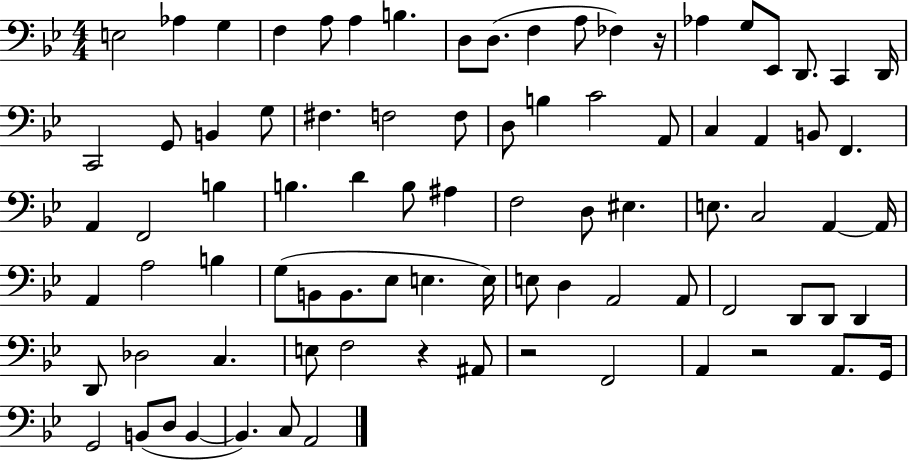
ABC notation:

X:1
T:
M:4/4
L:1/8
K:Bb clef=bass
=E,4 _A,2 G,2 | F,2 A, A,2 =B,3 | D, (D,3/2 F,2 A, _F,2) z/2 | _A,2 G, E,, D,,3/2 C,,2 D,,/2 |
C,,4 G,, =B,,2 G, | ^F,3 =F,4 =F, | D, =B,2 C4 A,, | C,2 A,,2 =B,, F,,3 |
A,,2 F,,4 =B,2 | =B,3 D2 =B, ^A,2 | F,4 D, ^E,3 | =E,3/2 C,4 A,,2- A,,/2 |
A,,2 A,4 =B,2 | (G, =B,, =B,,3/2 E, =E,3 =E,/2) | =E, D,2 A,,4 A,, | F,,4 D,, D,, D,,2 |
D,, _D,4 C,3 | =E, F,4 z2 ^A,, | z4 F,,4 | A,,2 z4 A,,3/2 G,,/2 |
G,,4 (=B,, D, =B,,2- | =B,,3) C, A,,4 |]